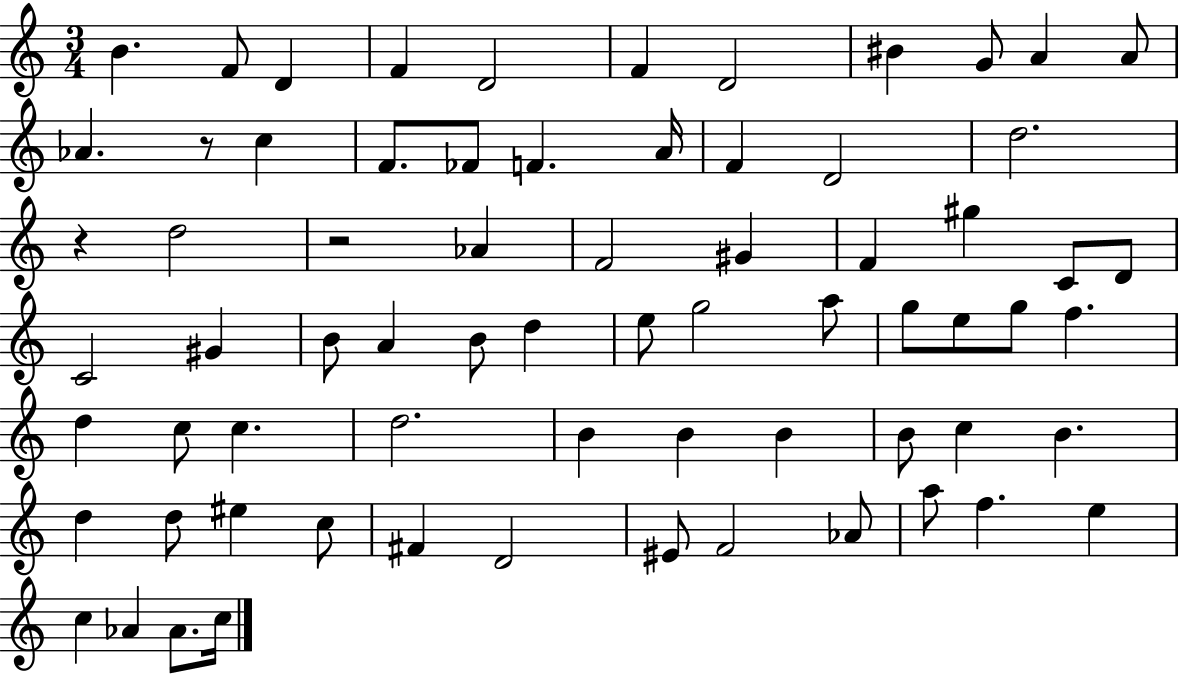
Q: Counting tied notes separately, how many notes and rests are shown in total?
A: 70